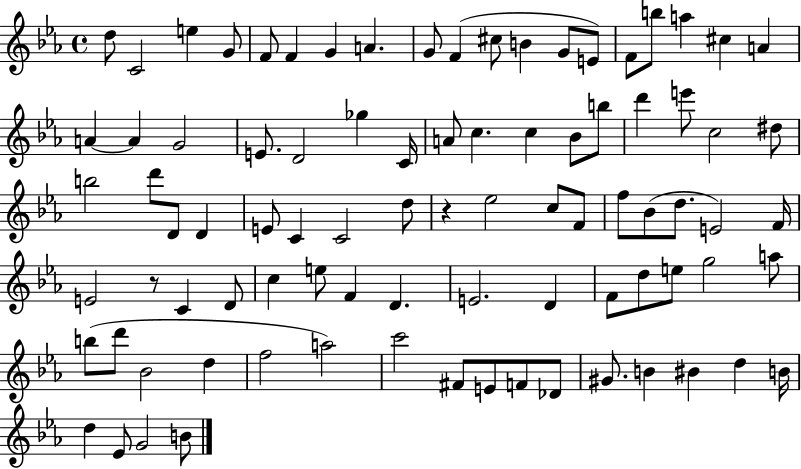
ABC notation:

X:1
T:
M:C
L:1/8
K:Eb
d C4 =e2 G | F F2 G2 =A3 | G (F2 ^c =B2 G =E) | F =b =a2 ^c2 =A2 |
=A2- =A2 G4 | =E3/2 D4 _g2 C/2 | =A c3 c2 B =b | d'2 =e' c4 ^d |
=b4 d' D D2 | =E C2 C4 d | z2 e4 c F | f (B d3/2 =E4) F/2 |
=E4 z C2 D | c2 =e F2 D3 | =E6 D2 | F d =e g4 =a |
(=b d' _B4 d2 | f4 =a4) | c'4 ^F =E =F _D | ^G3/2 =B2 ^B2 d2 =B/2 |
d2 E G4 =B |]